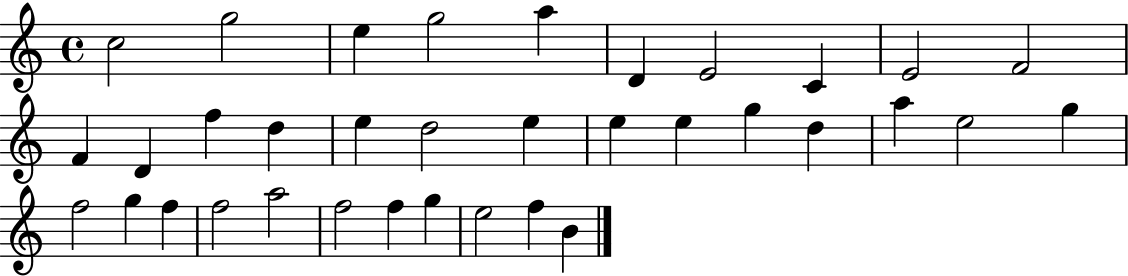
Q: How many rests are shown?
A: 0